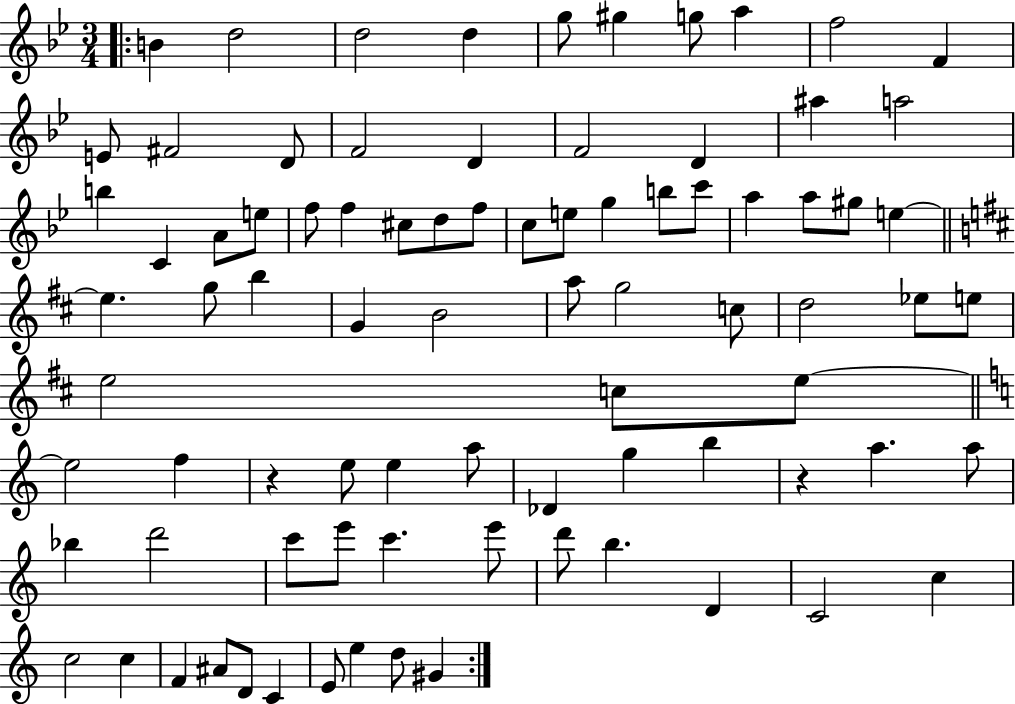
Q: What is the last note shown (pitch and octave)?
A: G#4